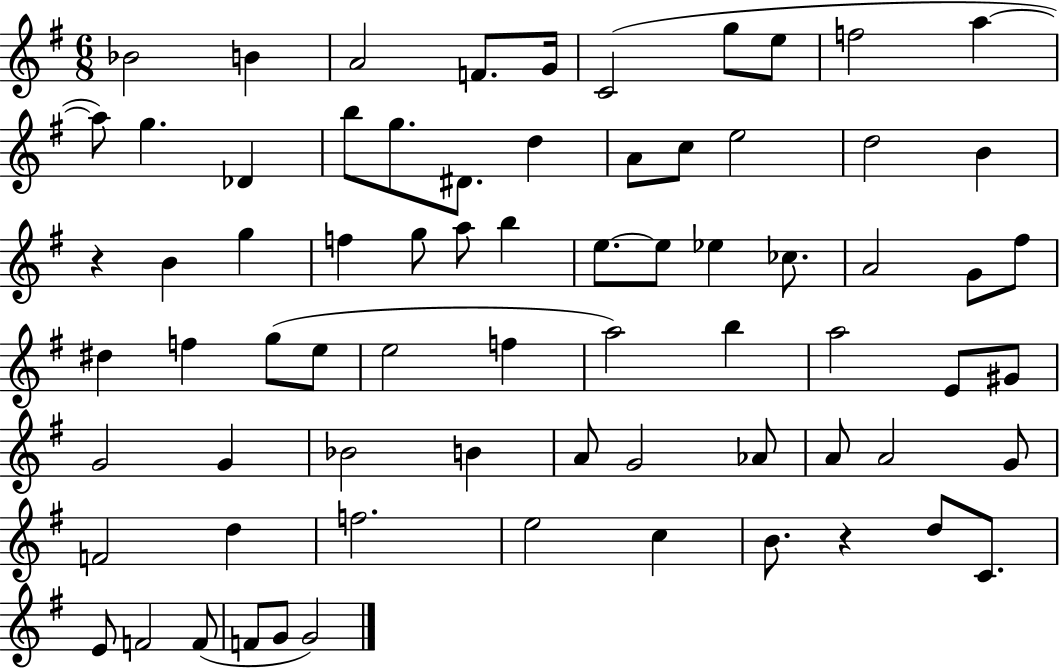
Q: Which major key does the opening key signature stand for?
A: G major